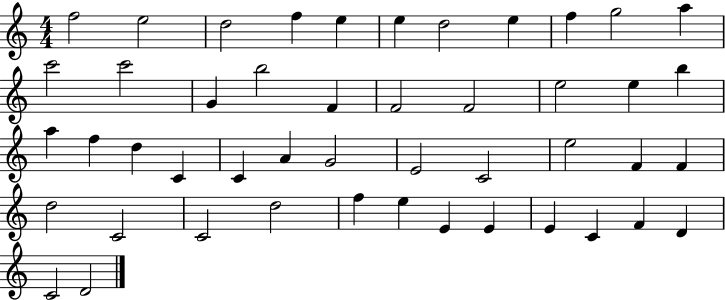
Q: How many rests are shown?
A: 0